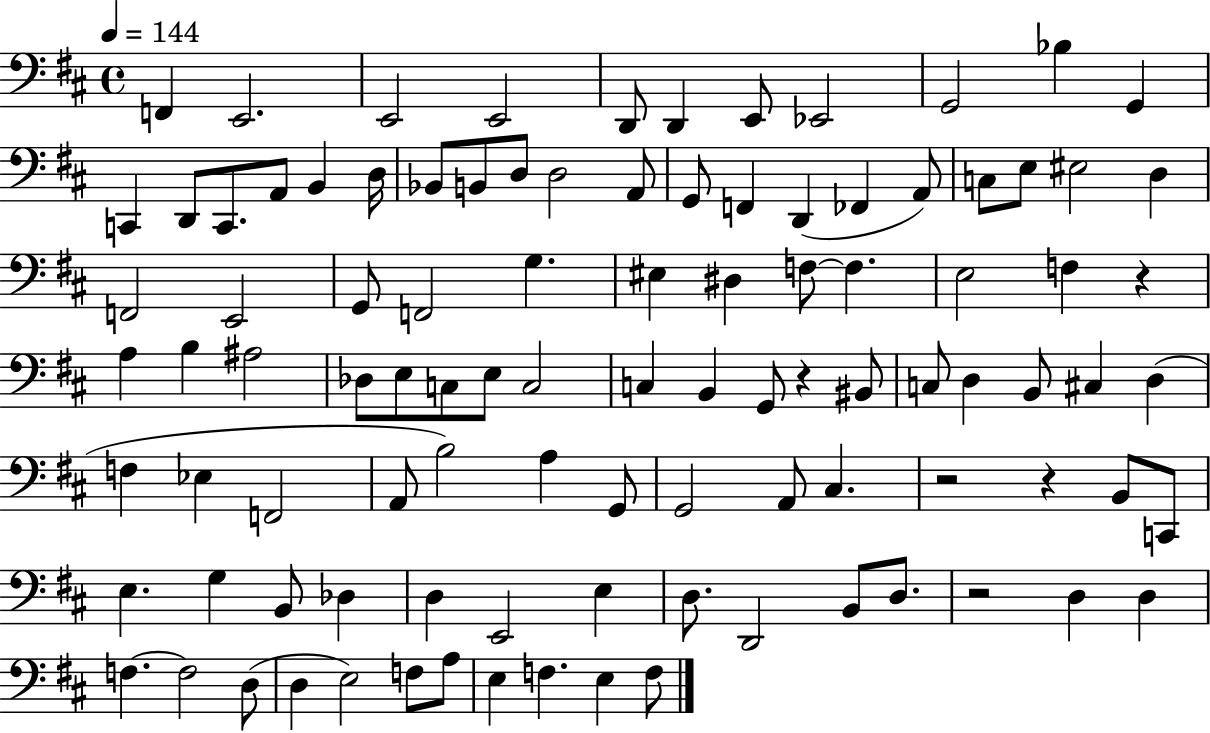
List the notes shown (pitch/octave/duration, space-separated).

F2/q E2/h. E2/h E2/h D2/e D2/q E2/e Eb2/h G2/h Bb3/q G2/q C2/q D2/e C2/e. A2/e B2/q D3/s Bb2/e B2/e D3/e D3/h A2/e G2/e F2/q D2/q Fb2/q A2/e C3/e E3/e E#3/h D3/q F2/h E2/h G2/e F2/h G3/q. E#3/q D#3/q F3/e F3/q. E3/h F3/q R/q A3/q B3/q A#3/h Db3/e E3/e C3/e E3/e C3/h C3/q B2/q G2/e R/q B#2/e C3/e D3/q B2/e C#3/q D3/q F3/q Eb3/q F2/h A2/e B3/h A3/q G2/e G2/h A2/e C#3/q. R/h R/q B2/e C2/e E3/q. G3/q B2/e Db3/q D3/q E2/h E3/q D3/e. D2/h B2/e D3/e. R/h D3/q D3/q F3/q. F3/h D3/e D3/q E3/h F3/e A3/e E3/q F3/q. E3/q F3/e